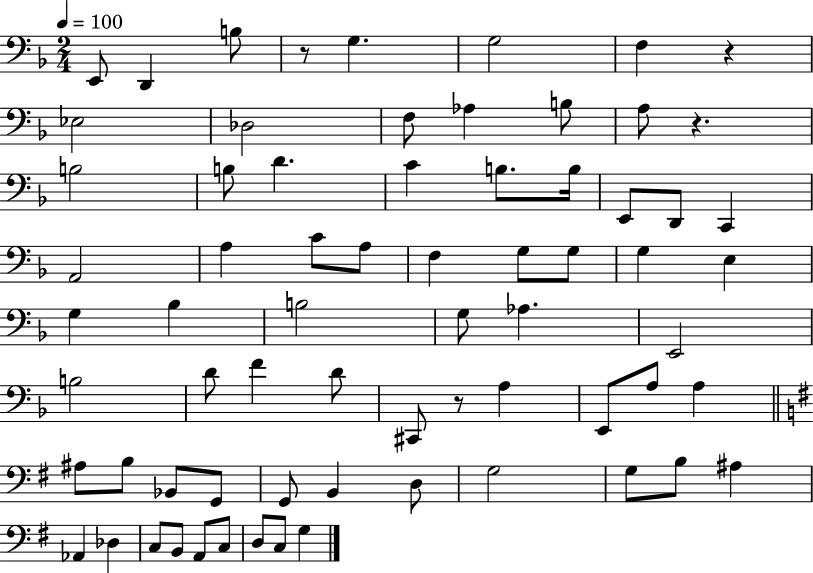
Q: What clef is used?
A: bass